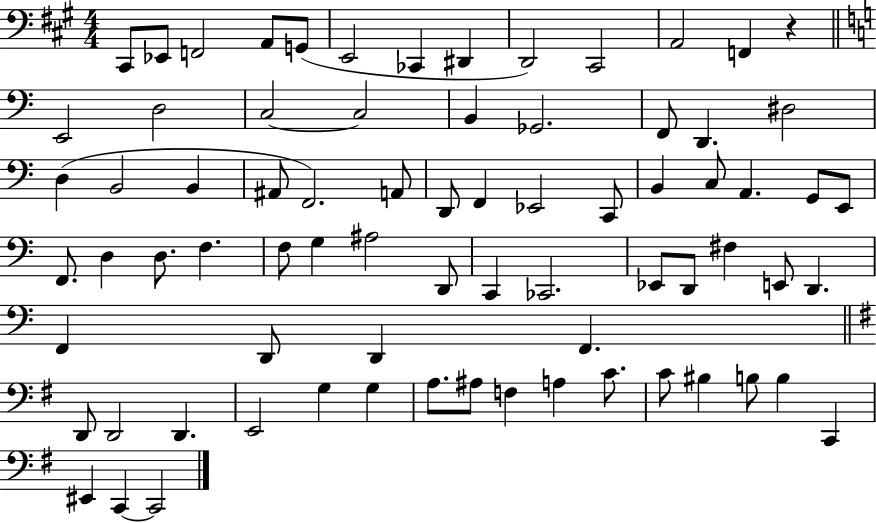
C#2/e Eb2/e F2/h A2/e G2/e E2/h Cb2/q D#2/q D2/h C#2/h A2/h F2/q R/q E2/h D3/h C3/h C3/h B2/q Gb2/h. F2/e D2/q. D#3/h D3/q B2/h B2/q A#2/e F2/h. A2/e D2/e F2/q Eb2/h C2/e B2/q C3/e A2/q. G2/e E2/e F2/e. D3/q D3/e. F3/q. F3/e G3/q A#3/h D2/e C2/q Cb2/h. Eb2/e D2/e F#3/q E2/e D2/q. F2/q D2/e D2/q F2/q. D2/e D2/h D2/q. E2/h G3/q G3/q A3/e. A#3/e F3/q A3/q C4/e. C4/e B#3/q B3/e B3/q C2/q E#2/q C2/q C2/h